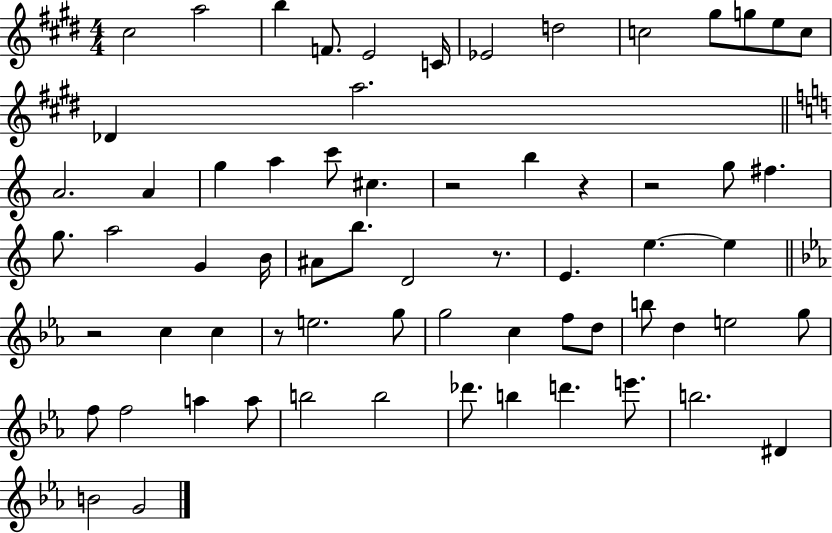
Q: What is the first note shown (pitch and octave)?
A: C#5